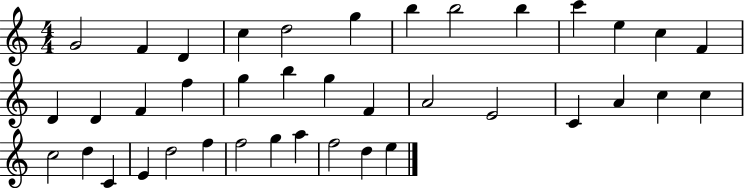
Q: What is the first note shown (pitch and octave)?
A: G4